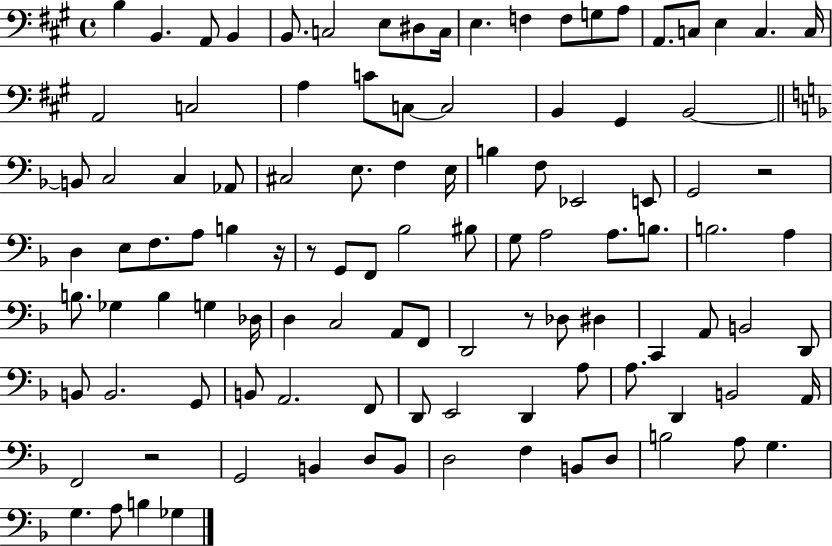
{
  \clef bass
  \time 4/4
  \defaultTimeSignature
  \key a \major
  b4 b,4. a,8 b,4 | b,8. c2 e8 dis8 c16 | e4. f4 f8 g8 a8 | a,8. c8 e4 c4. c16 | \break a,2 c2 | a4 c'8 c8~ c2 | b,4 gis,4 b,2~ | \bar "||" \break \key f \major b,8 c2 c4 aes,8 | cis2 e8. f4 e16 | b4 f8 ees,2 e,8 | g,2 r2 | \break d4 e8 f8. a8 b4 r16 | r8 g,8 f,8 bes2 bis8 | g8 a2 a8. b8. | b2. a4 | \break b8. ges4 b4 g4 des16 | d4 c2 a,8 f,8 | d,2 r8 des8 dis4 | c,4 a,8 b,2 d,8 | \break b,8 b,2. g,8 | b,8 a,2. f,8 | d,8 e,2 d,4 a8 | a8. d,4 b,2 a,16 | \break f,2 r2 | g,2 b,4 d8 b,8 | d2 f4 b,8 d8 | b2 a8 g4. | \break g4. a8 b4 ges4 | \bar "|."
}